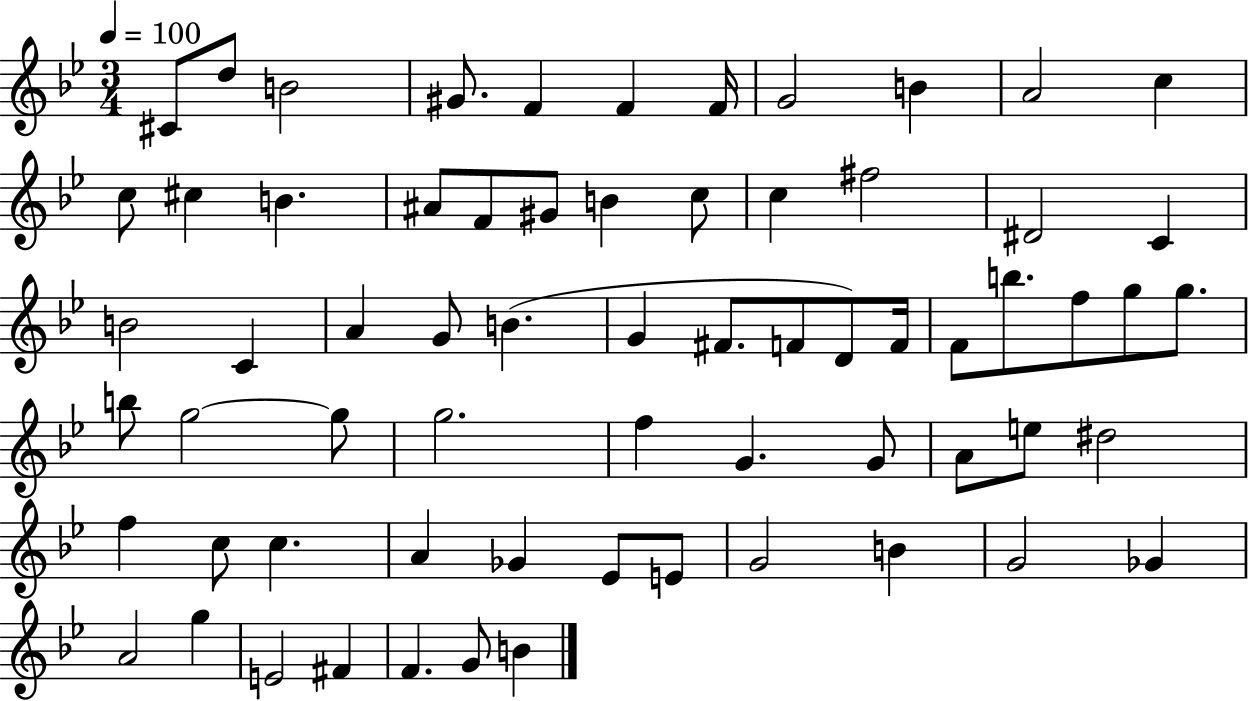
X:1
T:
M:3/4
L:1/8
Q:1/4=100
K:Bb
^C d =B4 | ^G3/2 F2 F2 F/2 | G4 =B2 | A4 c2 |
c ^c2 =B3 | ^A F ^G =B2 c | c2 ^f4 | ^D4 C2 |
=B4 C2 | A2 G (=B3 | G2 ^F3/2 =F D) =F/2 | F =b3/2 f g g3/2 |
=b g4- g | g6 | f2 G3 G | A =e ^d4 |
f2 c c3 | A2 _G2 E =E | G4 =B2 | G4 _G2 |
A4 g2 | =E4 ^F2 | F3 G =B2 |]